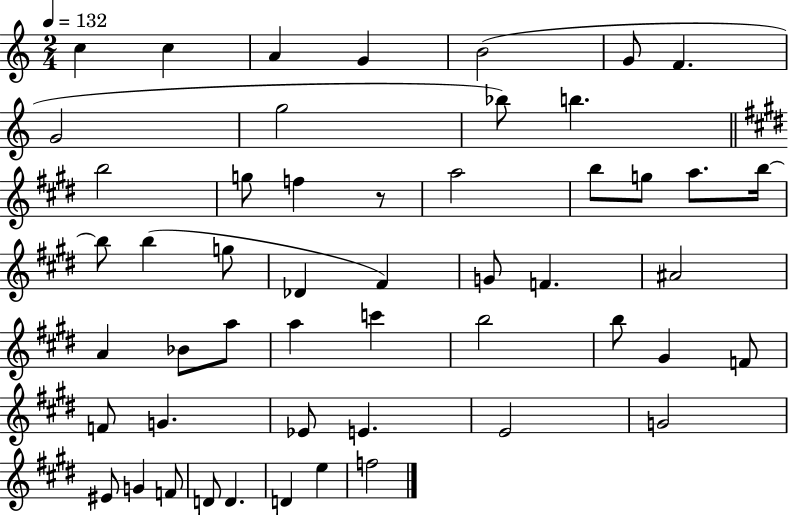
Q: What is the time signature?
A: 2/4